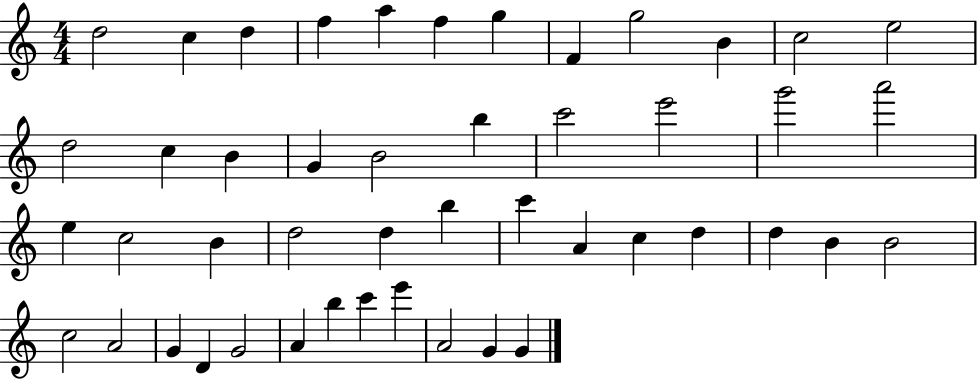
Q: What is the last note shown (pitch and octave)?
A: G4